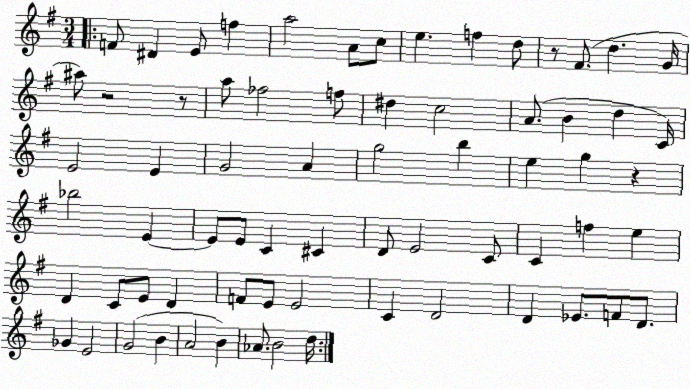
X:1
T:
M:3/4
L:1/8
K:G
|: =F ^D2 E =f2 | a4 A c | e3 =f2 d | z (F3/2 d3 G/2 |
^a) z4 z | a _f4 =f | ^d2 c4 | (A3/2 B2 d2 C/2) |
E4 E2 | G4 A2 | g4 b2 | e2 g2 z2 |
_b4 E2- | E E C2 ^C2 | D E4 C | C2 =f2 e2 |
D2 C E D2 | =F E E4 | C2 D4 | D2 _E3/2 =F D3/2 |
_G2 E4 | (G4 B2 | A4 B2) | _A3/2 B4 d/2 :|